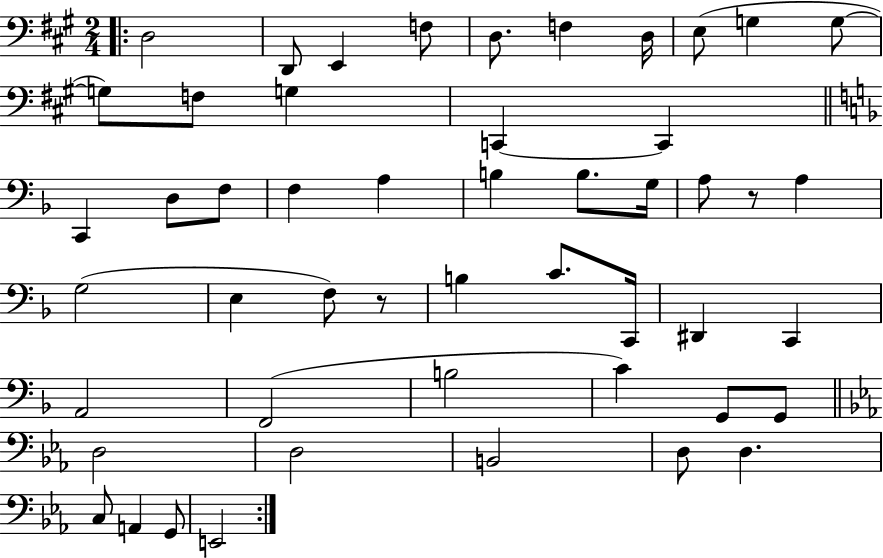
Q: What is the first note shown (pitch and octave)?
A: D3